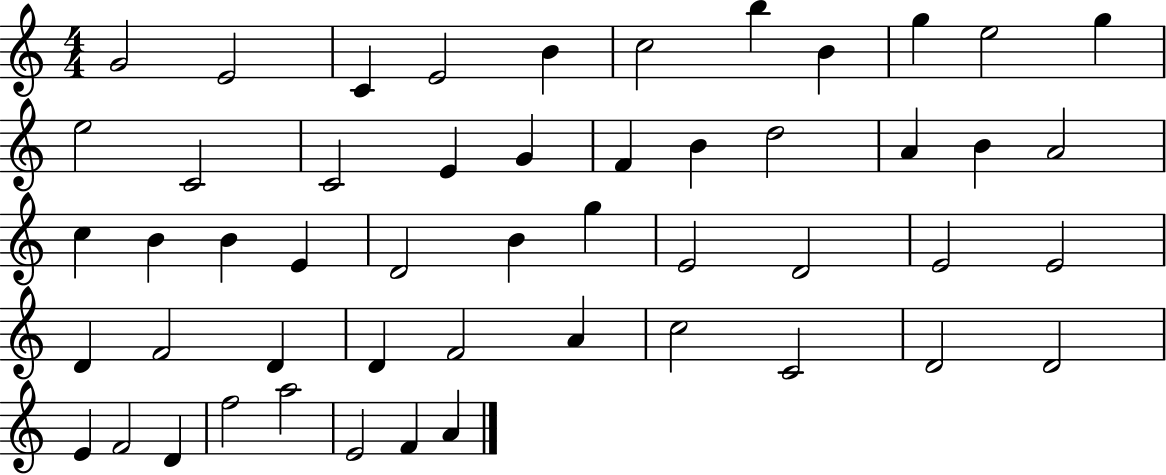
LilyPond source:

{
  \clef treble
  \numericTimeSignature
  \time 4/4
  \key c \major
  g'2 e'2 | c'4 e'2 b'4 | c''2 b''4 b'4 | g''4 e''2 g''4 | \break e''2 c'2 | c'2 e'4 g'4 | f'4 b'4 d''2 | a'4 b'4 a'2 | \break c''4 b'4 b'4 e'4 | d'2 b'4 g''4 | e'2 d'2 | e'2 e'2 | \break d'4 f'2 d'4 | d'4 f'2 a'4 | c''2 c'2 | d'2 d'2 | \break e'4 f'2 d'4 | f''2 a''2 | e'2 f'4 a'4 | \bar "|."
}